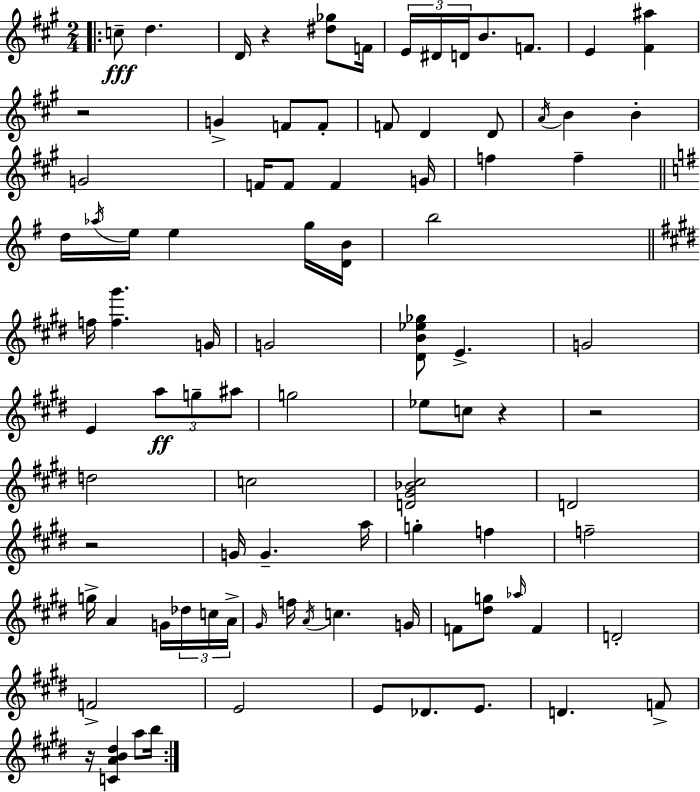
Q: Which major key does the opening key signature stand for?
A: A major